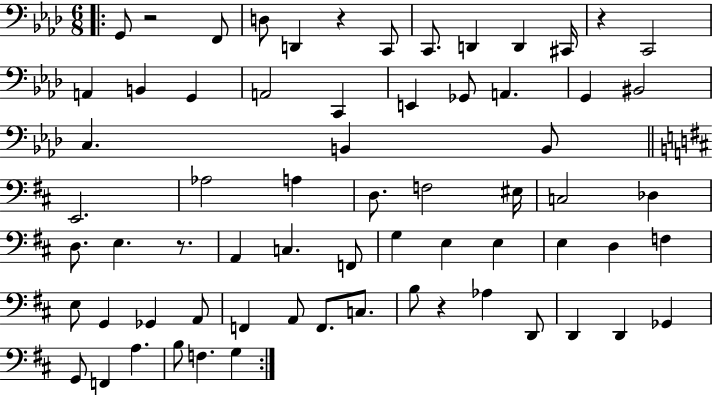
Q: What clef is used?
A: bass